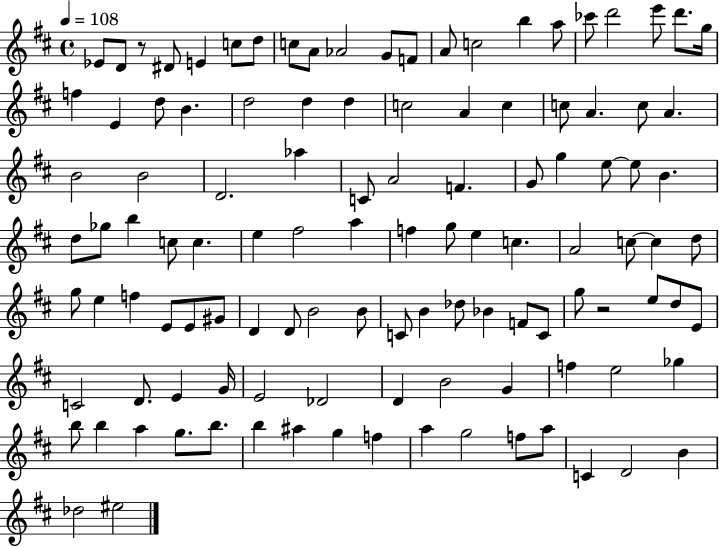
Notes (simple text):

Eb4/e D4/e R/e D#4/e E4/q C5/e D5/e C5/e A4/e Ab4/h G4/e F4/e A4/e C5/h B5/q A5/e Cb6/e D6/h E6/e D6/e. G5/s F5/q E4/q D5/e B4/q. D5/h D5/q D5/q C5/h A4/q C5/q C5/e A4/q. C5/e A4/q. B4/h B4/h D4/h. Ab5/q C4/e A4/h F4/q. G4/e G5/q E5/e E5/e B4/q. D5/e Gb5/e B5/q C5/e C5/q. E5/q F#5/h A5/q F5/q G5/e E5/q C5/q. A4/h C5/e C5/q D5/e G5/e E5/q F5/q E4/e E4/e G#4/e D4/q D4/e B4/h B4/e C4/e B4/q Db5/e Bb4/q F4/e C4/e G5/e R/h E5/e D5/e E4/e C4/h D4/e. E4/q G4/s E4/h Db4/h D4/q B4/h G4/q F5/q E5/h Gb5/q B5/e B5/q A5/q G5/e. B5/e. B5/q A#5/q G5/q F5/q A5/q G5/h F5/e A5/e C4/q D4/h B4/q Db5/h E#5/h